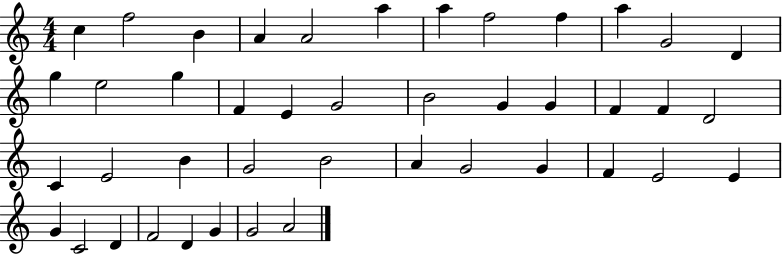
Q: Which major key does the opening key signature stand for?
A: C major